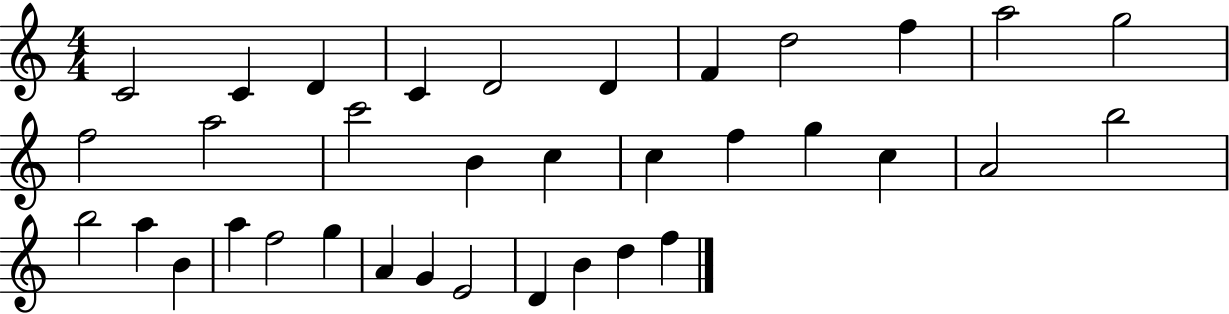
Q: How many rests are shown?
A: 0